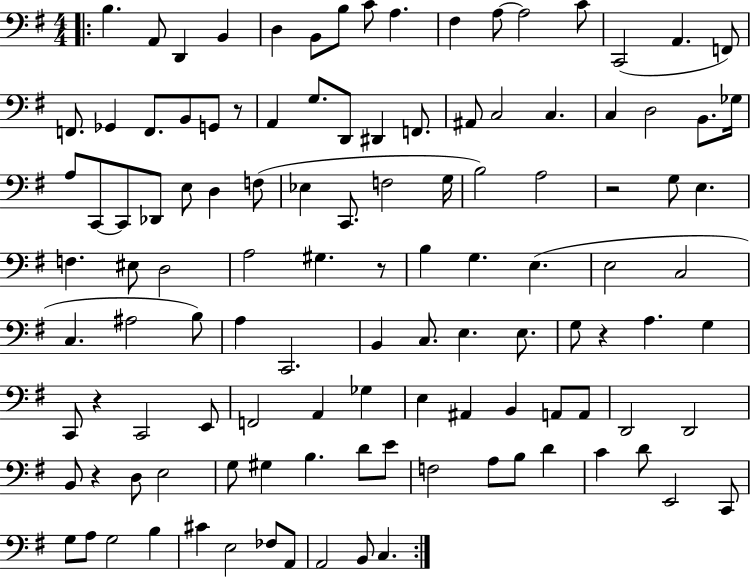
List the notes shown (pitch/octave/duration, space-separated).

B3/q. A2/e D2/q B2/q D3/q B2/e B3/e C4/e A3/q. F#3/q A3/e A3/h C4/e C2/h A2/q. F2/e F2/e. Gb2/q F2/e. B2/e G2/e R/e A2/q G3/e. D2/e D#2/q F2/e. A#2/e C3/h C3/q. C3/q D3/h B2/e. Gb3/s A3/e C2/e C2/e Db2/e E3/e D3/q F3/e Eb3/q C2/e. F3/h G3/s B3/h A3/h R/h G3/e E3/q. F3/q. E#3/e D3/h A3/h G#3/q. R/e B3/q G3/q. E3/q. E3/h C3/h C3/q. A#3/h B3/e A3/q C2/h. B2/q C3/e. E3/q. E3/e. G3/e R/q A3/q. G3/q C2/e R/q C2/h E2/e F2/h A2/q Gb3/q E3/q A#2/q B2/q A2/e A2/e D2/h D2/h B2/e R/q D3/e E3/h G3/e G#3/q B3/q. D4/e E4/e F3/h A3/e B3/e D4/q C4/q D4/e E2/h C2/e G3/e A3/e G3/h B3/q C#4/q E3/h Fb3/e A2/e A2/h B2/e C3/q.